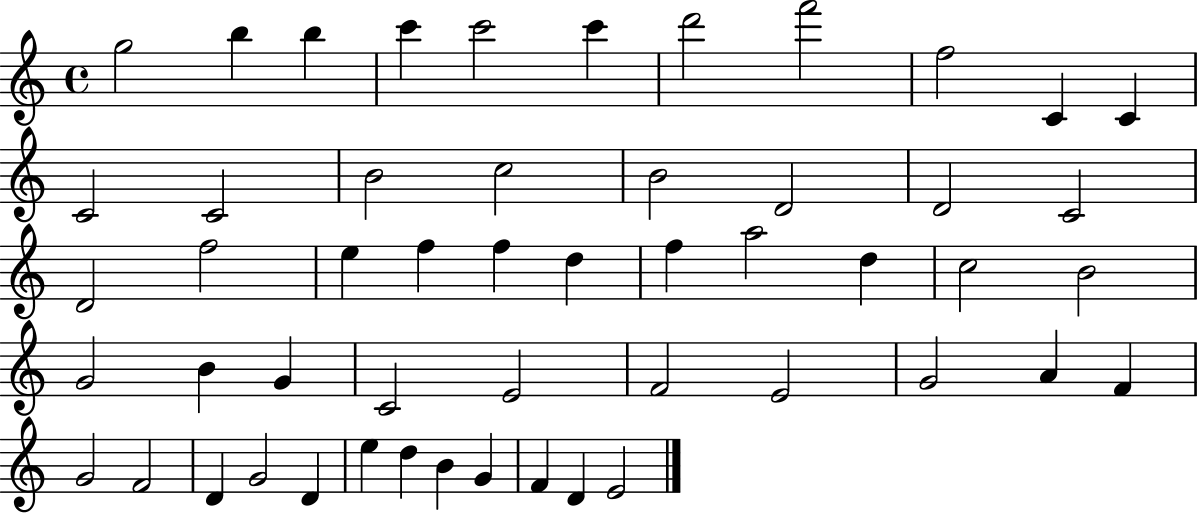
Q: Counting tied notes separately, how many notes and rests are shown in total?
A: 52